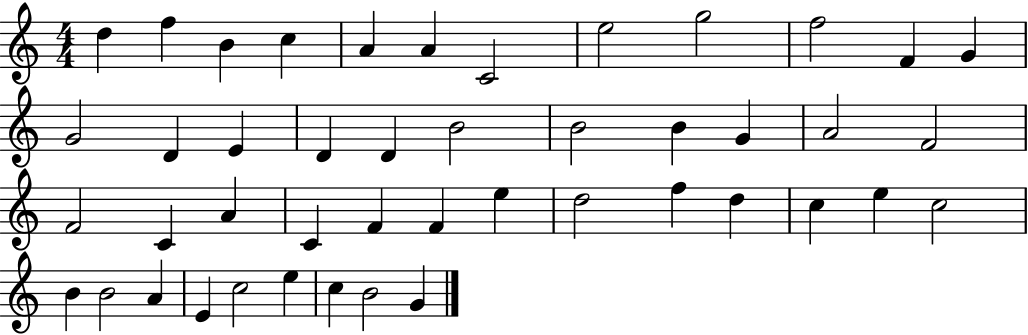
{
  \clef treble
  \numericTimeSignature
  \time 4/4
  \key c \major
  d''4 f''4 b'4 c''4 | a'4 a'4 c'2 | e''2 g''2 | f''2 f'4 g'4 | \break g'2 d'4 e'4 | d'4 d'4 b'2 | b'2 b'4 g'4 | a'2 f'2 | \break f'2 c'4 a'4 | c'4 f'4 f'4 e''4 | d''2 f''4 d''4 | c''4 e''4 c''2 | \break b'4 b'2 a'4 | e'4 c''2 e''4 | c''4 b'2 g'4 | \bar "|."
}